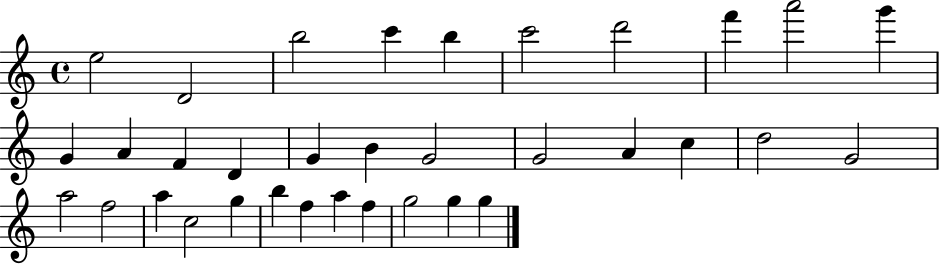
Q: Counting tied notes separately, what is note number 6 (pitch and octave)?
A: C6